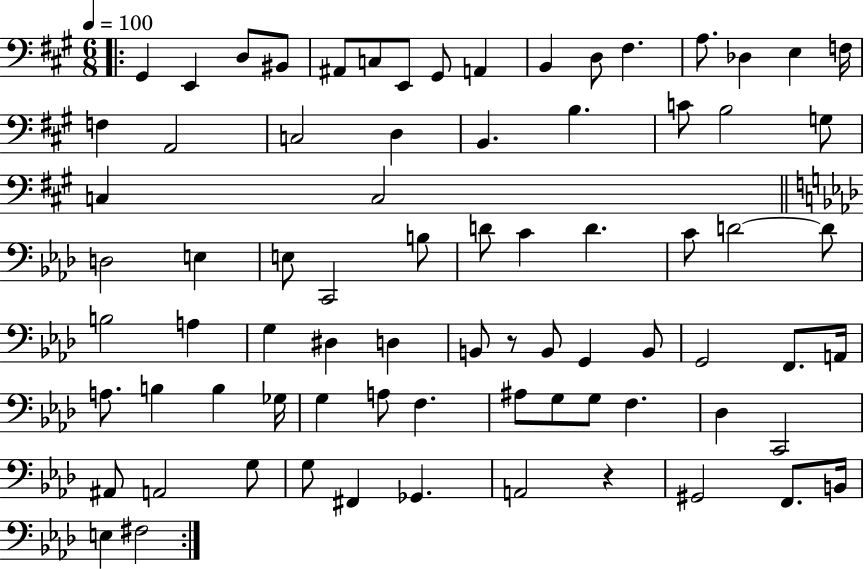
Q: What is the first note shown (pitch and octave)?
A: G#2